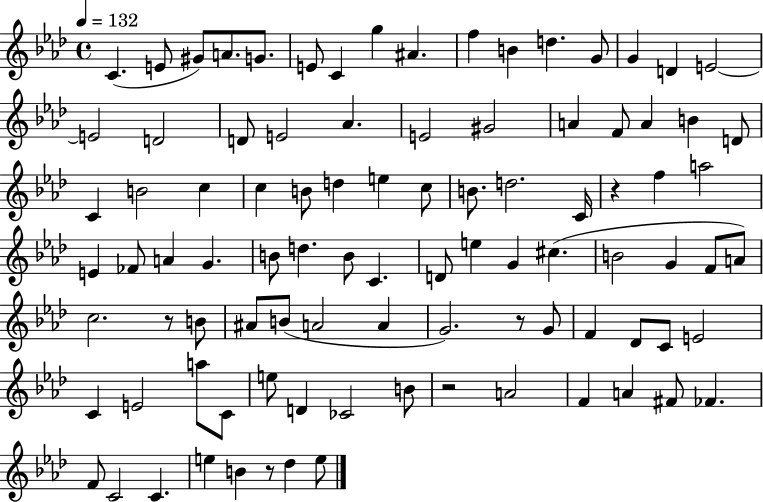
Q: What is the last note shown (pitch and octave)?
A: E5